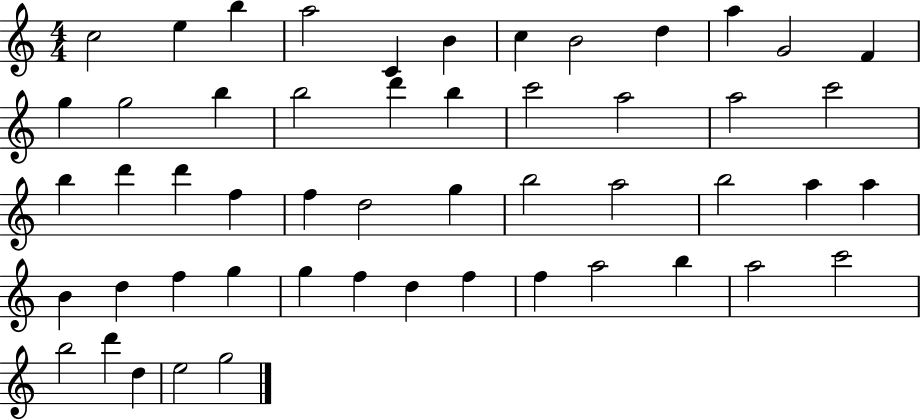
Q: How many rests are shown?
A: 0